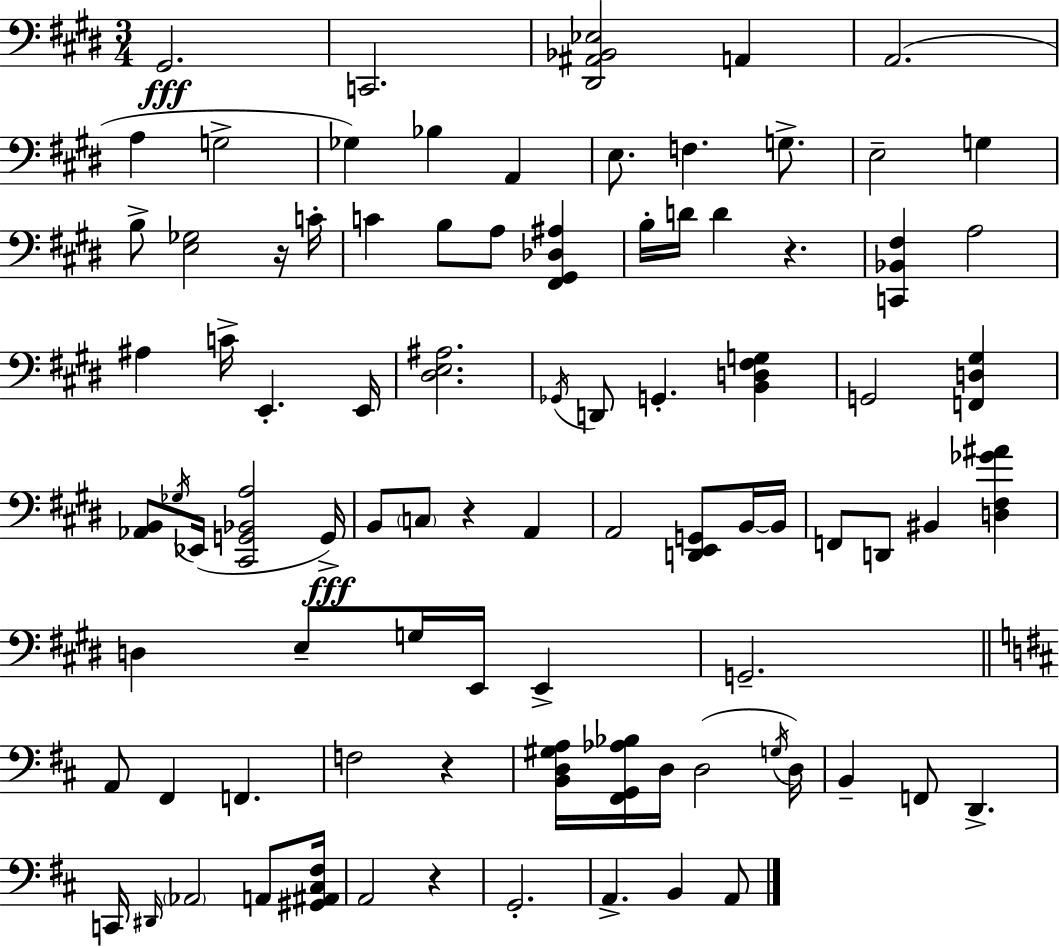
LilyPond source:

{
  \clef bass
  \numericTimeSignature
  \time 3/4
  \key e \major
  gis,2.\fff | c,2. | <dis, ais, bes, ees>2 a,4 | a,2.( | \break a4 g2-> | ges4) bes4 a,4 | e8. f4. g8.-> | e2-- g4 | \break b8-> <e ges>2 r16 c'16-. | c'4 b8 a8 <fis, gis, des ais>4 | b16-. d'16 d'4 r4. | <c, bes, fis>4 a2 | \break ais4 c'16-> e,4.-. e,16 | <dis e ais>2. | \acciaccatura { ges,16 } d,8 g,4.-. <b, d fis g>4 | g,2 <f, d gis>4 | \break <aes, b,>8 \acciaccatura { ges16 } ees,16( <cis, g, bes, a>2 g,16->\fff) | b,8 \parenthesize c8 r4 a,4 | a,2 <d, e, g,>8 b,16~ b,16 | f,8 d,8 bis,4 <d fis ges' ais'>4 | \break d4 e8-- g16 e,16 e,4-> | g,2.-- | \bar "||" \break \key d \major a,8 fis,4 f,4. | f2 r4 | <b, d gis a>16 <fis, g, aes bes>16 d16 d2( \acciaccatura { g16 } d16) | b,4-- f,8 d,4.-> | \break c,16 \grace { dis,16 } \parenthesize aes,2 a,8 <gis, ais, cis fis>16 | a,2 r4 | g,2.-. | a,4.-> b,4 a,8 | \break \bar "|."
}